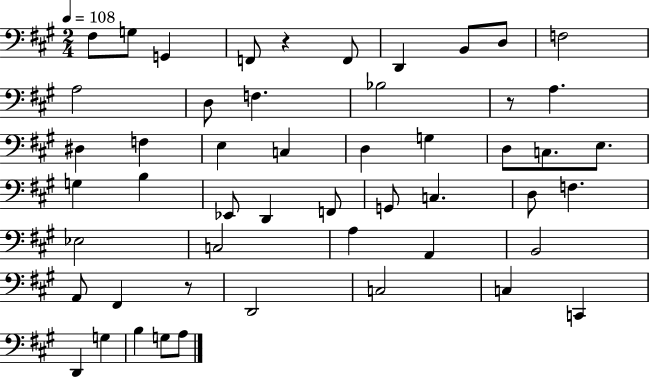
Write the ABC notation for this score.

X:1
T:
M:2/4
L:1/8
Q:1/4=108
K:A clef=bass
F, =G, =G,,2 | =F,, z2 =F,, | D,,2 B,, D, | =F,4 |
A,4 | D, =F,3 | _B,4 | z A,3 |
^D,2 =F,2 | E,2 =C,2 | D,2 =G,2 | D, =C,3/2 E,3/2 |
=G,2 B,2 | _E,, D,,2 =F,, | =G,, =C,3 | D, =F,3 |
_E,4 | =C,4 | A,2 A,,2 | B,,4 |
A,, F,,2 z | D,,4 | =C,4 | =C,2 =C,,2 |
D,,2 =G,2 | B,2 =G, A, |]